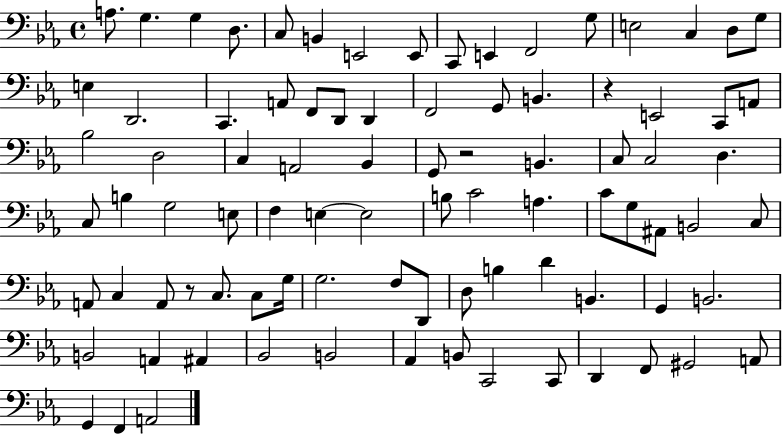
{
  \clef bass
  \time 4/4
  \defaultTimeSignature
  \key ees \major
  a8. g4. g4 d8. | c8 b,4 e,2 e,8 | c,8 e,4 f,2 g8 | e2 c4 d8 g8 | \break e4 d,2. | c,4. a,8 f,8 d,8 d,4 | f,2 g,8 b,4. | r4 e,2 c,8 a,8 | \break bes2 d2 | c4 a,2 bes,4 | g,8 r2 b,4. | c8 c2 d4. | \break c8 b4 g2 e8 | f4 e4~ e2 | b8 c'2 a4. | c'8 g8 ais,8 b,2 c8 | \break a,8 c4 a,8 r8 c8. c8 g16 | g2. f8 d,8 | d8 b4 d'4 b,4. | g,4 b,2. | \break b,2 a,4 ais,4 | bes,2 b,2 | aes,4 b,8 c,2 c,8 | d,4 f,8 gis,2 a,8 | \break g,4 f,4 a,2 | \bar "|."
}